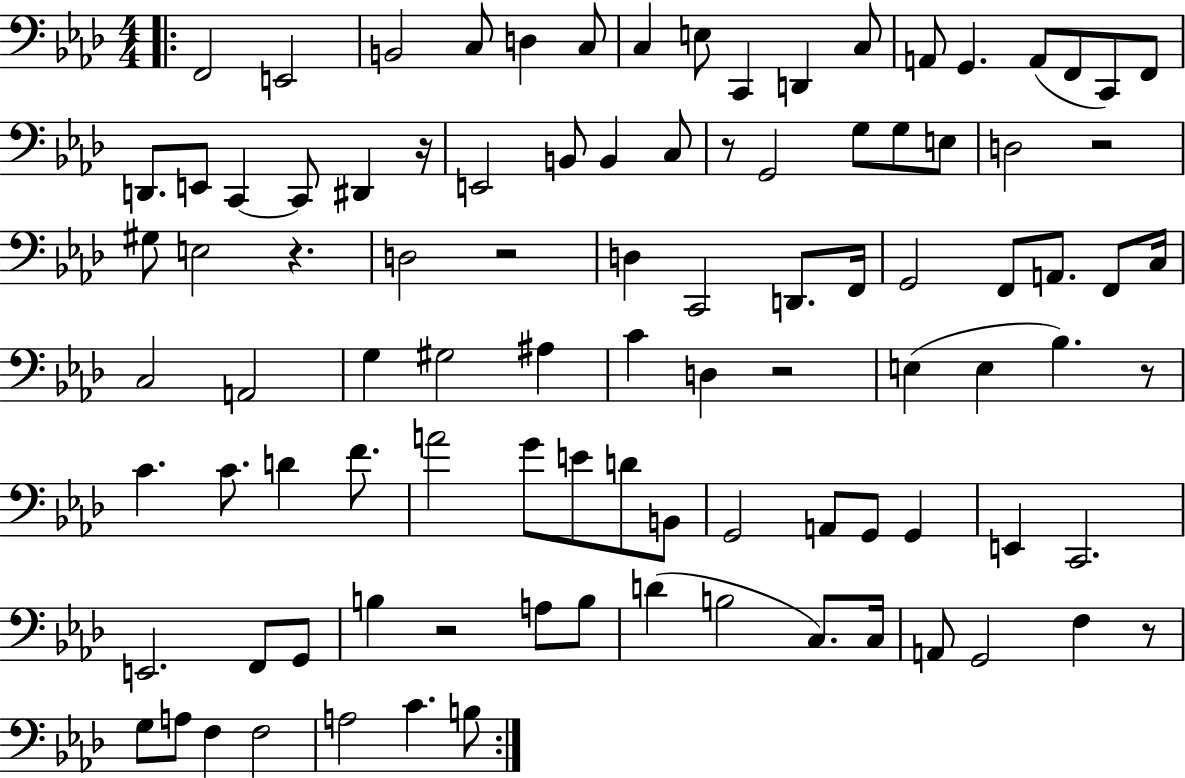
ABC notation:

X:1
T:
M:4/4
L:1/8
K:Ab clef=bass
|: F,,4 =E,,4 | =B,,4 C, =D,2 C, | C,2 =E, C,,2 =D,,2 C, | =A,, G,,3 (=A,, F,, C,,) F,, |
=D,,3/2 =E,, C,,2- C,, ^D,,2 z/2 | =E,,4 =B,, =B,,2 C, | z G,,4 G, G, =E, | =D,4 z4 |
^G, =E,4 z3 | =D,4 z4 | =D,2 C,,4 =D,,3/2 F,,/2 | G,,4 F,, =A,,3/2 F,, C,/2 |
C,4 =A,,4 | G,2 ^G,4 ^A,2 | C2 =D,2 z4 | (=E,2 =E,2 B,3) z |
C3 C3/2 =D2 F3/2 | =A4 G =E =D =B,, | G,,4 =A,, G,, G,,2 | =E,,2 C,,6 |
=E,,6 F,, G,, | =B,2 z4 =A, =B, | (=D2 =B,4 C,3/2) C,/2 | =A,, G,,4 F,2 z |
G, =A, F,2 F,4 | =A,4 C3 =B, :|